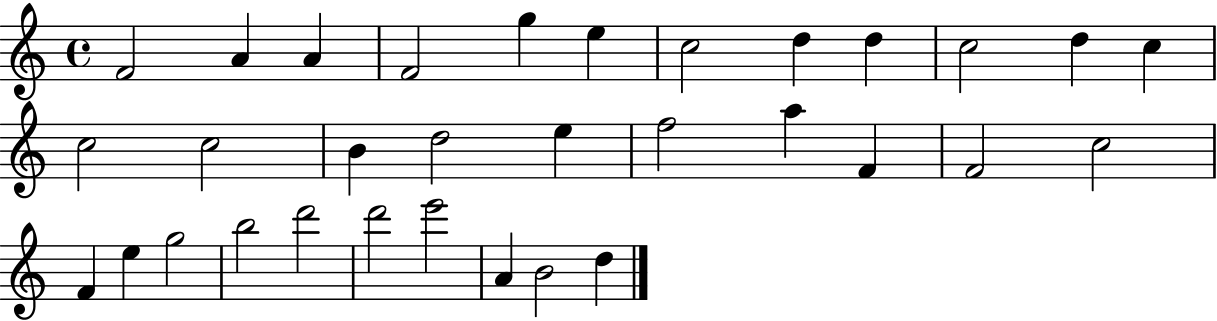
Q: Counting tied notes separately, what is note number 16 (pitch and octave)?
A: D5